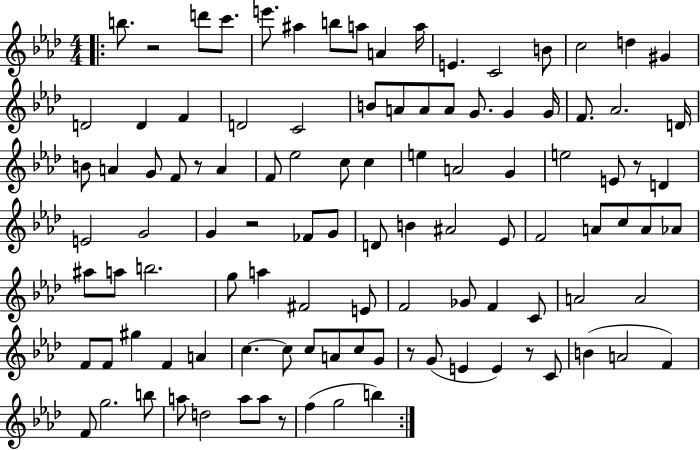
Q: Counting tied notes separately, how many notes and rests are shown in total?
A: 107